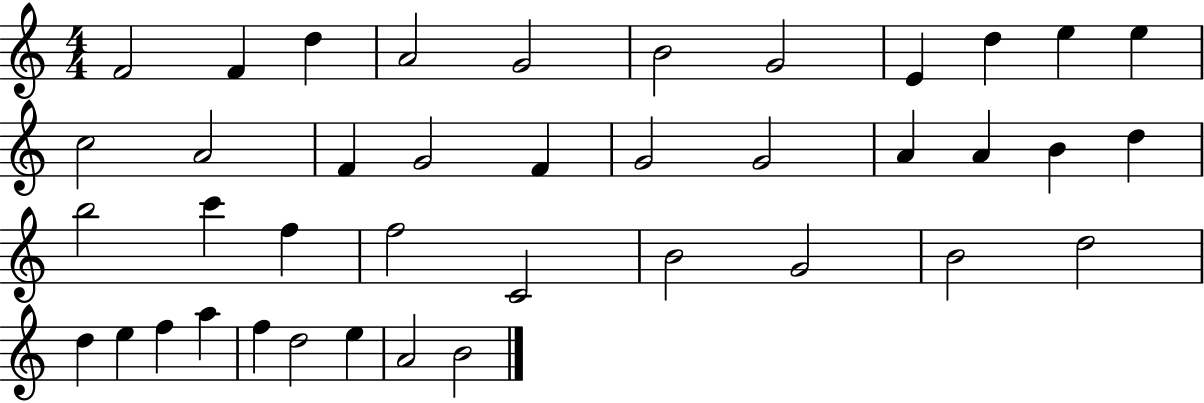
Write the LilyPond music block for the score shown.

{
  \clef treble
  \numericTimeSignature
  \time 4/4
  \key c \major
  f'2 f'4 d''4 | a'2 g'2 | b'2 g'2 | e'4 d''4 e''4 e''4 | \break c''2 a'2 | f'4 g'2 f'4 | g'2 g'2 | a'4 a'4 b'4 d''4 | \break b''2 c'''4 f''4 | f''2 c'2 | b'2 g'2 | b'2 d''2 | \break d''4 e''4 f''4 a''4 | f''4 d''2 e''4 | a'2 b'2 | \bar "|."
}